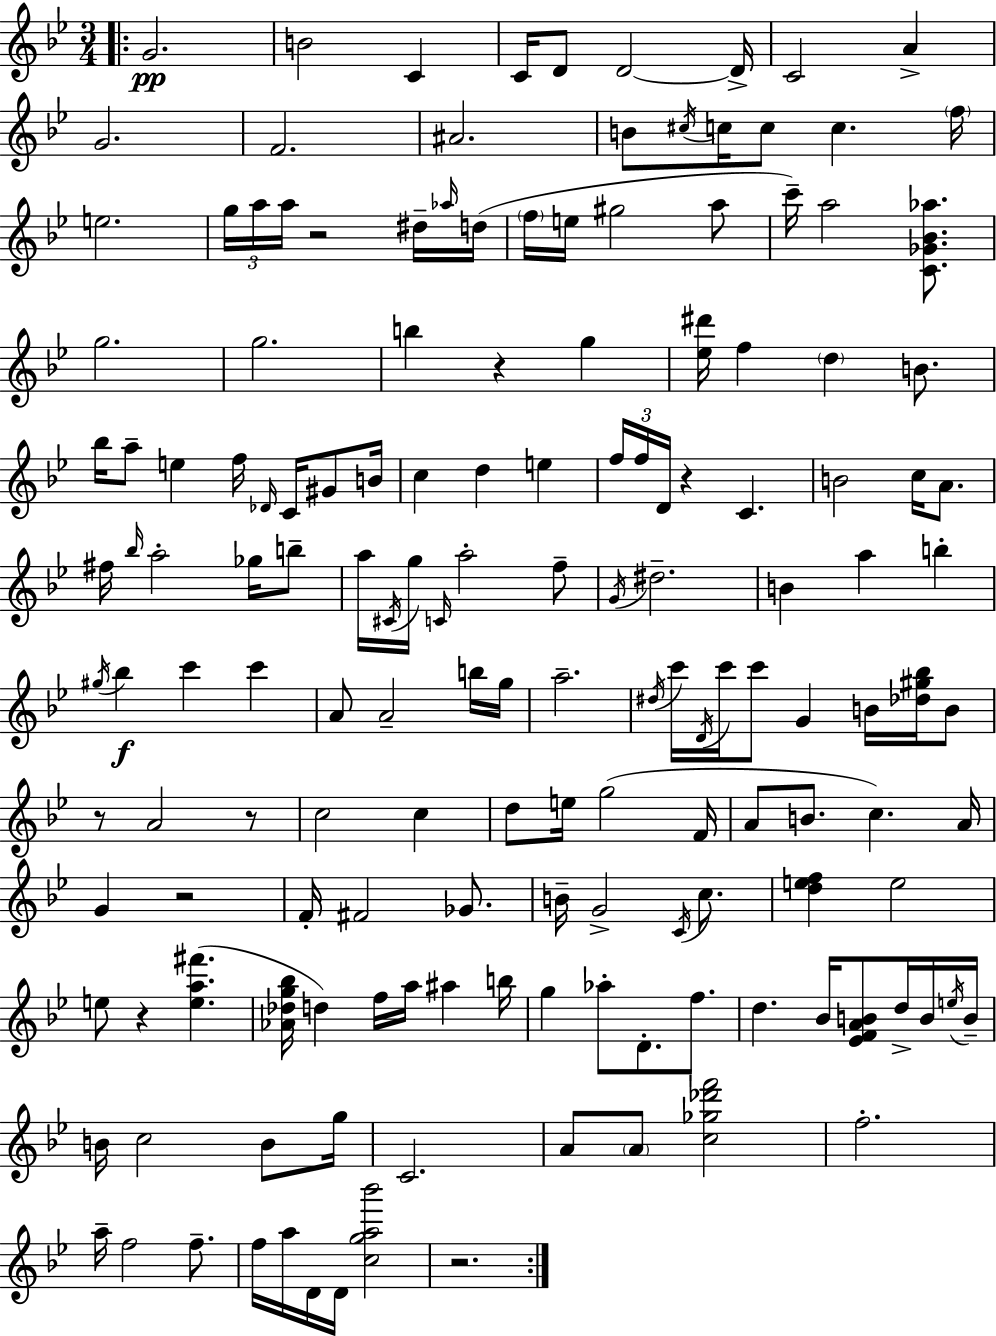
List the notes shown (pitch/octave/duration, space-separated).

G4/h. B4/h C4/q C4/s D4/e D4/h D4/s C4/h A4/q G4/h. F4/h. A#4/h. B4/e {C#5/s} C5/s C5/e C5/q. F5/s E5/h. 3(G5/s A5/s A5/s) R/h D#5/s {Ab5/s} D5/s F5/s E5/s G#5/h A5/e C6/s A5/h [C4,Gb4,Bb4,Ab5]/e. G5/h. G5/h. B5/q R/q G5/q [Eb5,D#6]/s F5/q D5/q B4/e. Bb5/s A5/e E5/q F5/s {Db4/s} C4/s G#4/e B4/s C5/q D5/q E5/q 3(F5/s F5/s D4/s) R/q C4/q. B4/h C5/s A4/e. F#5/s {Bb5/s} A5/h Gb5/s B5/e A5/s {C#4/s} G5/s {C4/s} A5/h F5/e {G4/s} D#5/h. B4/q A5/q B5/q {G#5/s} Bb5/q C6/q C6/q A4/e A4/h B5/s G5/s A5/h. {D#5/s} C6/s {D4/s} C6/s C6/e G4/q B4/s [Db5,G#5,Bb5]/s B4/e R/e A4/h R/e C5/h C5/q D5/e E5/s G5/h F4/s A4/e B4/e. C5/q. A4/s G4/q R/h F4/s F#4/h Gb4/e. B4/s G4/h {C4/s} C5/e. [D5,E5,F5]/q E5/h E5/e R/q [E5,A5,F#6]/q. [Ab4,Db5,G5,Bb5]/s D5/q F5/s A5/s A#5/q B5/s G5/q Ab5/e D4/e. F5/e. D5/q. Bb4/s [Eb4,F4,A4,B4]/e D5/s B4/s {E5/s} B4/s B4/s C5/h B4/e G5/s C4/h. A4/e A4/e [C5,Gb5,Db6,F6]/h F5/h. A5/s F5/h F5/e. F5/s A5/s D4/s D4/s [C5,G5,A5,Bb6]/h R/h.